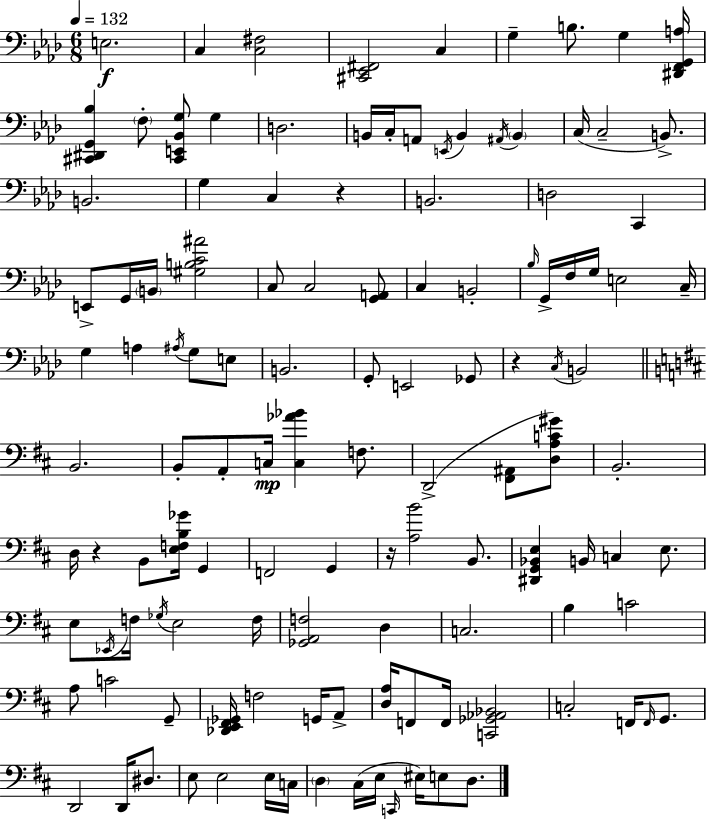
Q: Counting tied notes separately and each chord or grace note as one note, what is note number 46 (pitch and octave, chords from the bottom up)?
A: G3